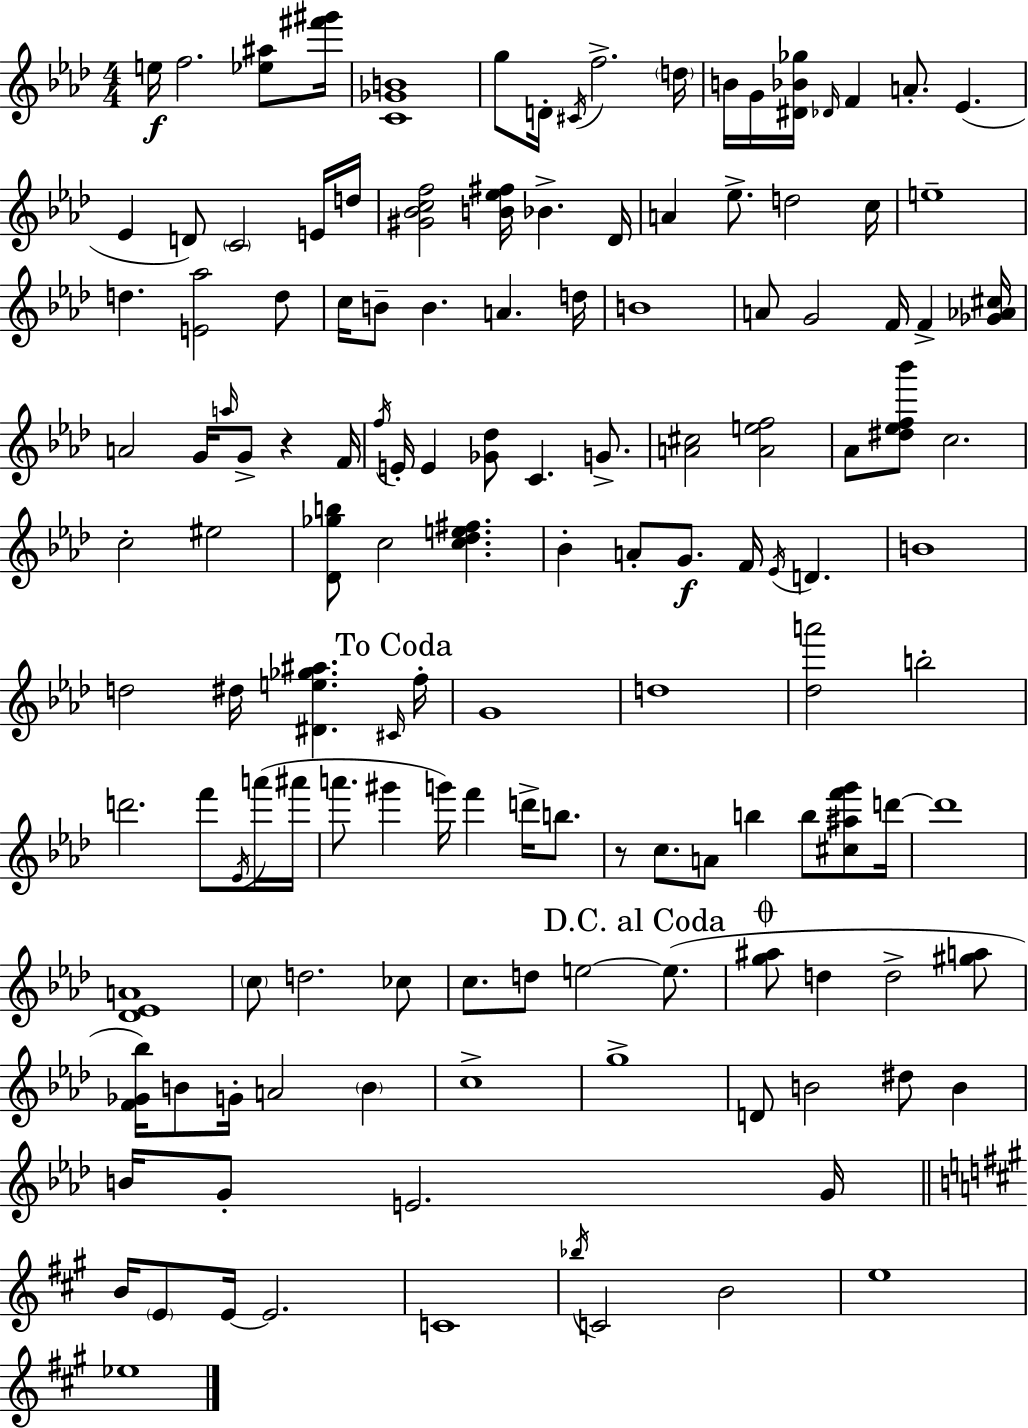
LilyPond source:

{
  \clef treble
  \numericTimeSignature
  \time 4/4
  \key f \minor
  e''16\f f''2. <ees'' ais''>8 <fis''' gis'''>16 | <c' ges' b'>1 | g''8 d'16-. \acciaccatura { cis'16 } f''2.-> \parenthesize d''16 | b'16 g'16 <dis' bes' ges''>16 \grace { des'16 } f'4 a'8.-. ees'4.( | \break ees'4 d'8) \parenthesize c'2 e'16 d''16 | <gis' bes' c'' f''>2 <b' ees'' fis''>16 bes'4.-> des'16 | a'4 ees''8.-> d''2 c''16 | e''1-- | \break d''4. <e' aes''>2 d''8 | c''16 b'8-- b'4. a'4. d''16 | b'1 | a'8 g'2 f'16 f'4-> <ges' aes' cis''>16 | \break a'2 g'16 \grace { a''16 } g'8-> r4 f'16 | \acciaccatura { f''16 } e'16-. e'4 <ges' des''>8 c'4. g'8.-> | <a' cis''>2 <a' e'' f''>2 | aes'8 <dis'' ees'' f'' bes'''>8 c''2. | \break c''2-. eis''2 | <des' ges'' b''>8 c''2 <c'' des'' e'' fis''>4. | bes'4-. a'8-. g'8.\f f'16 \acciaccatura { ees'16 } d'4. | b'1 | \break d''2 dis''16 <dis' e'' ges'' ais''>4. \grace { cis'16 } f''16-. | \once \override Score.RehearsalMark.break-visibility = #begin-of-line-invisible \once \override Score.RehearsalMark.self-alignment-X = #RIGHT \mark "To Coda" g'1 | d''1 | <des'' a'''>2 b''2-. | \break d'''2. f'''8 \acciaccatura { ees'16 } a'''16( ais'''16 | a'''8. gis'''4 g'''16) f'''4 d'''16-> b''8. | r8 c''8. a'8 b''4 b''8 <cis'' ais'' f''' g'''>8 d'''16~ | d'''1 | \break <des' ees' a'>1 | \parenthesize c''8 d''2. ces''8 | c''8. d''8 e''2~ e''8.( | \once \override Score.RehearsalMark.break-visibility = #begin-of-line-invisible \once \override Score.RehearsalMark.self-alignment-X = #RIGHT \mark "D.C. al Coda" <>^\markup { \musicglyph "scripts.coda" } <g'' ais''>8 d''4 d''2-> <gis'' a''>8 | \break <f' ges' bes''>16) b'8 g'16-. a'2 \parenthesize b'4 | c''1-> | g''1-> | d'8 b'2 dis''8 b'4 | \break b'16 g'8-. e'2. g'16 | \bar "||" \break \key a \major b'16 \parenthesize e'8 e'16~ e'2. | c'1 | \acciaccatura { bes''16 } c'2 b'2 | e''1 | \break ees''1 | \bar "|."
}